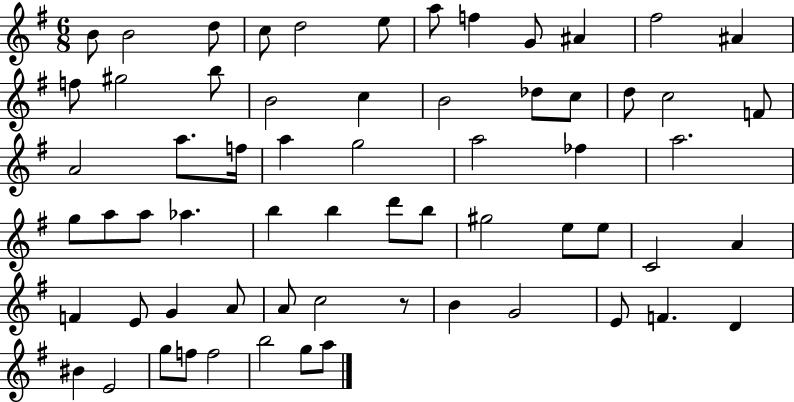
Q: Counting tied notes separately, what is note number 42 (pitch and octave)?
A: E5